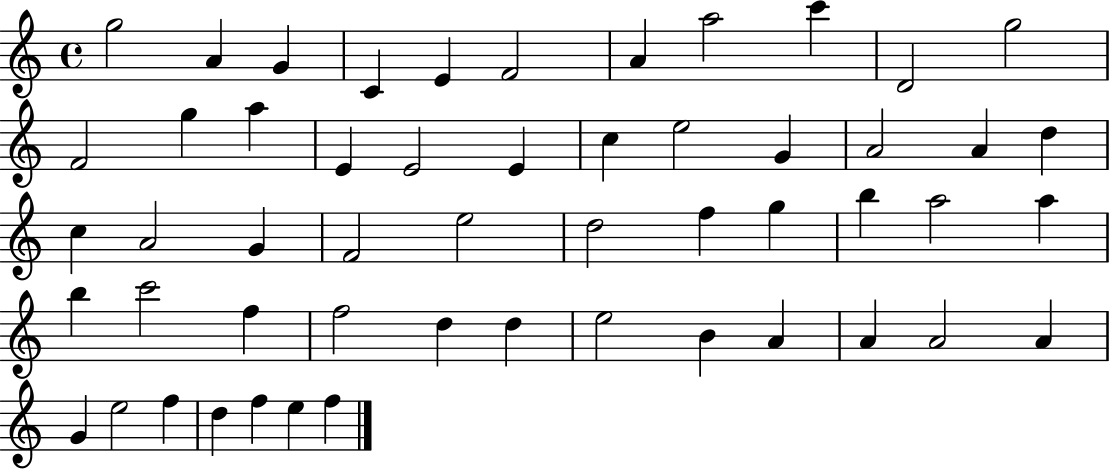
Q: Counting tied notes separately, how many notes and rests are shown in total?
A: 53